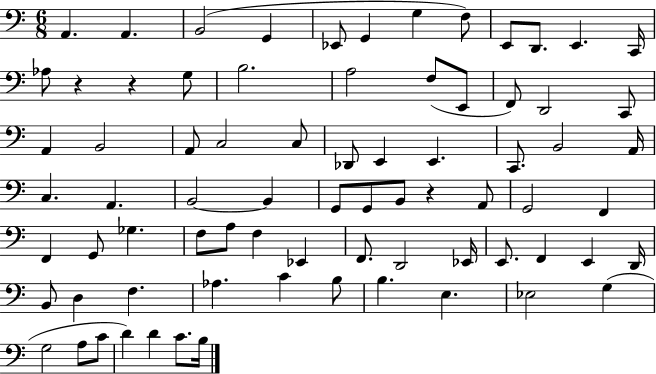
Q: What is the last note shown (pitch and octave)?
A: B3